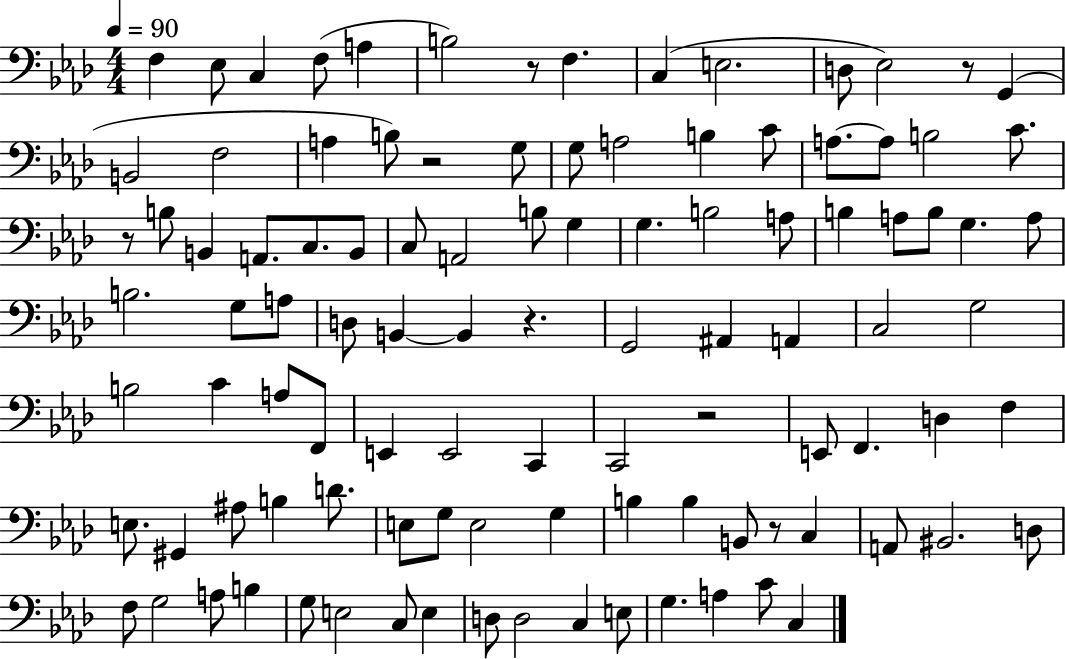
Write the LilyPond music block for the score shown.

{
  \clef bass
  \numericTimeSignature
  \time 4/4
  \key aes \major
  \tempo 4 = 90
  f4 ees8 c4 f8( a4 | b2) r8 f4. | c4( e2. | d8 ees2) r8 g,4( | \break b,2 f2 | a4 b8) r2 g8 | g8 a2 b4 c'8 | a8.~ a8 b2 c'8. | \break r8 b8 b,4 a,8. c8. b,8 | c8 a,2 b8 g4 | g4. b2 a8 | b4 a8 b8 g4. a8 | \break b2. g8 a8 | d8 b,4~ b,4 r4. | g,2 ais,4 a,4 | c2 g2 | \break b2 c'4 a8 f,8 | e,4 e,2 c,4 | c,2 r2 | e,8 f,4. d4 f4 | \break e8. gis,4 ais8 b4 d'8. | e8 g8 e2 g4 | b4 b4 b,8 r8 c4 | a,8 bis,2. d8 | \break f8 g2 a8 b4 | g8 e2 c8 e4 | d8 d2 c4 e8 | g4. a4 c'8 c4 | \break \bar "|."
}